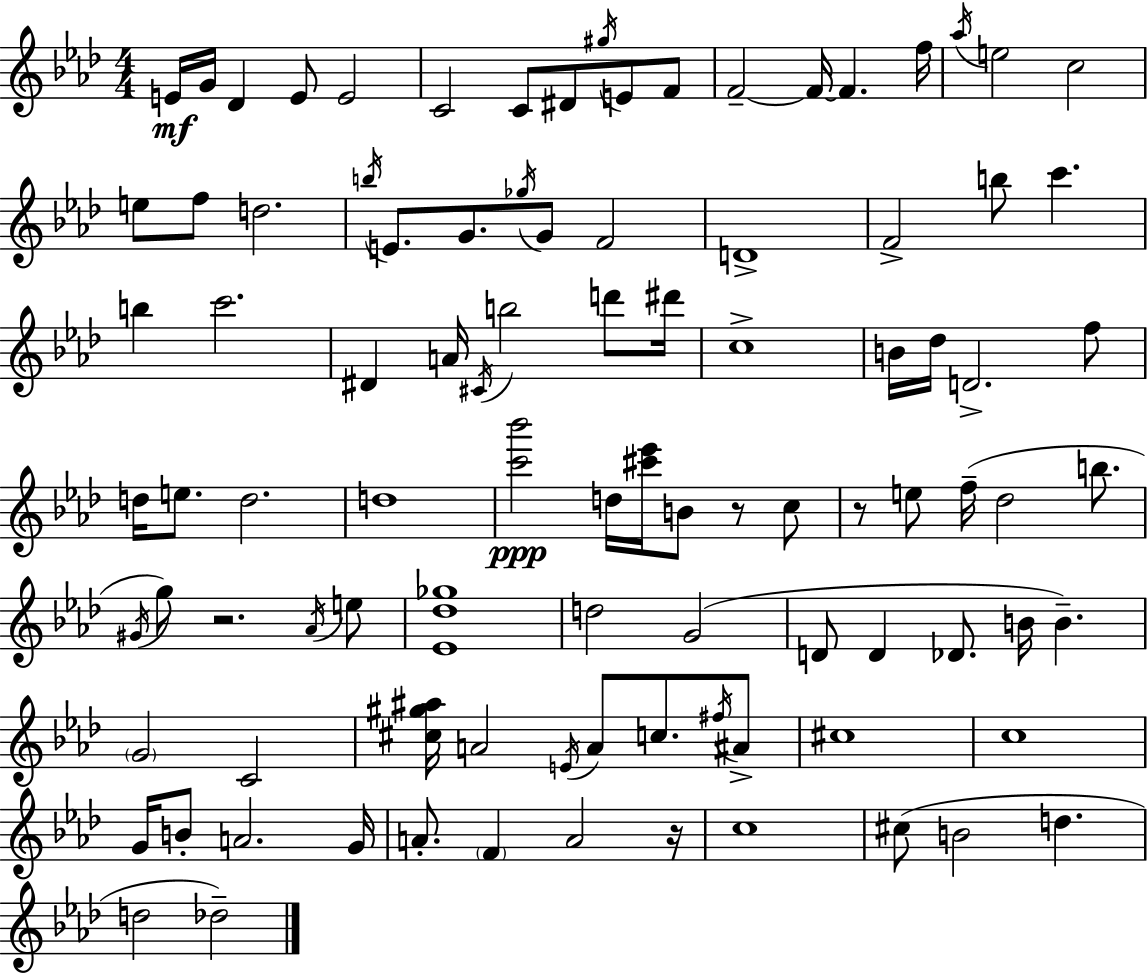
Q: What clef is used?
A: treble